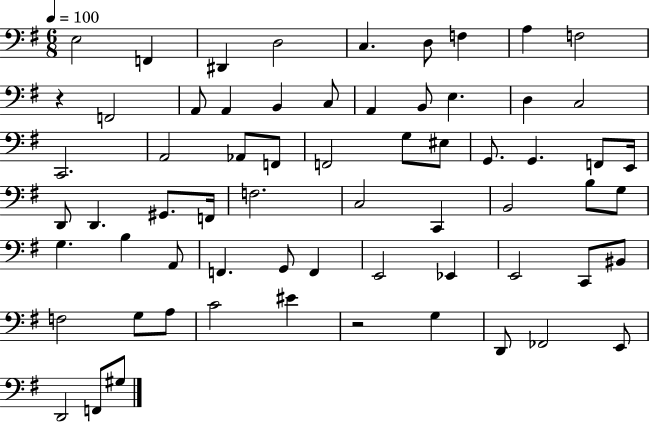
X:1
T:
M:6/8
L:1/8
Q:1/4=100
K:G clef=bass
E,4 =F,,2 | ^D,,2 =D,4 | C,3 D, =F,2 | A,2 =F,4 |
z2 =F,,4 | A,, A,,2 B,,2 C, | A,,2 B,, E,3 | D,2 C,4 |
C,,6 | A,,4 _A,, =F,, | =F,,4 G, ^E, | G,,3/2 G,,3 =F,, E,,/2 |
D,, D,,3 ^G,,3/2 =F,,/2 | =F,6 | C,4 C,,2 | B,,4 B, G, |
G,3 B,2 A,, | =F,,3 G,, =F,,2 | E,,4 _E,,2 | E,,4 C,, ^B,, |
=F,4 G, A, | C4 ^E2 | z4 G,2 | D,, _F,,4 E,, |
D,,4 =F,, ^G, |]